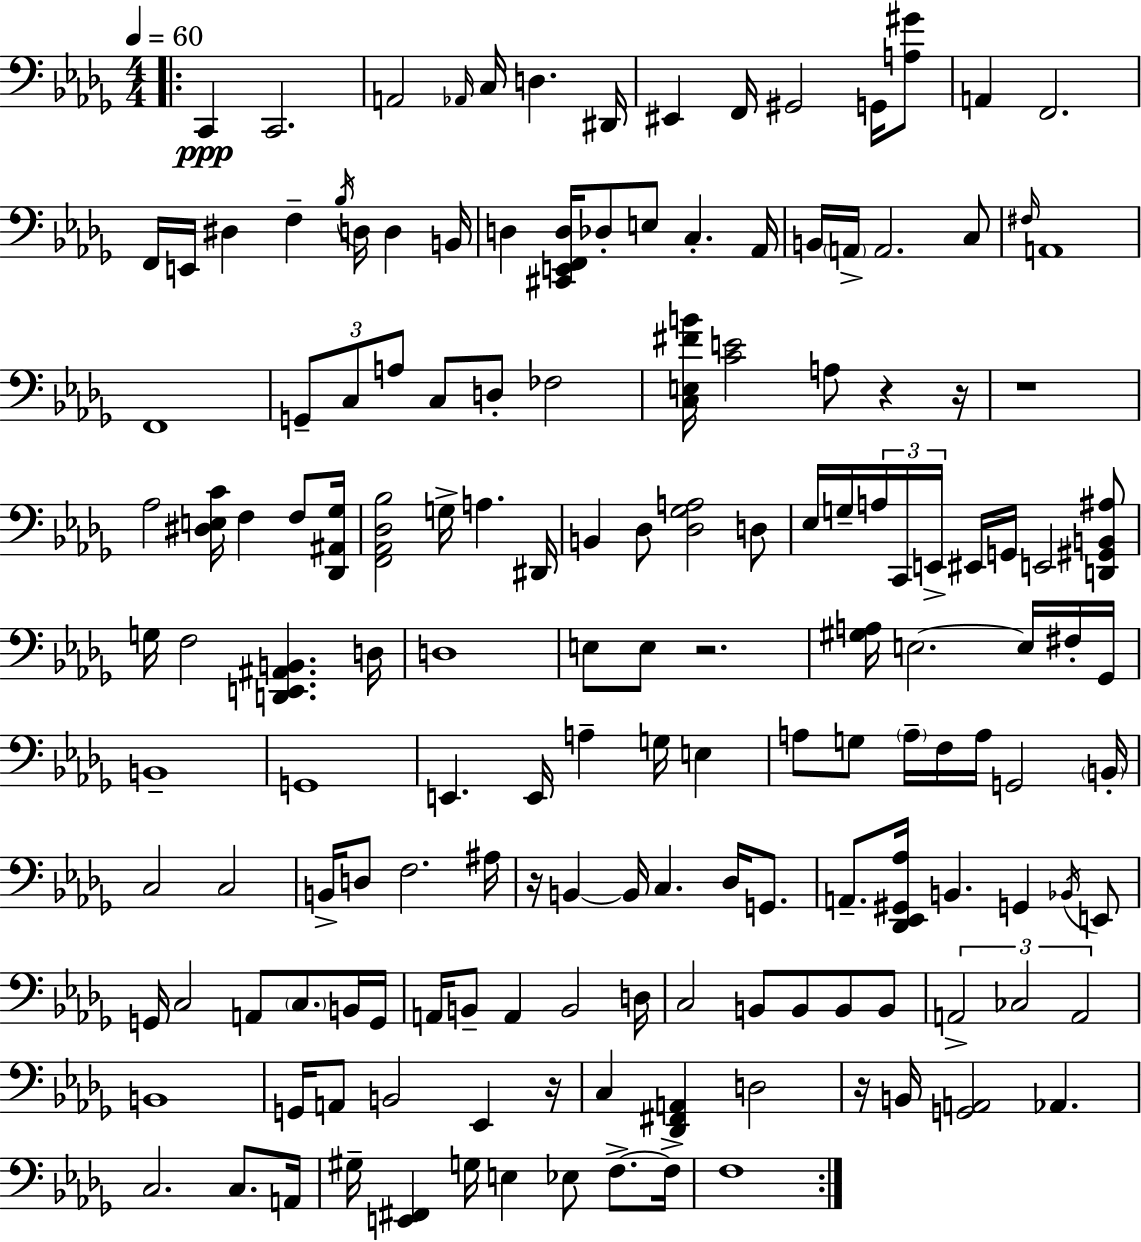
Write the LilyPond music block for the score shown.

{
  \clef bass
  \numericTimeSignature
  \time 4/4
  \key bes \minor
  \tempo 4 = 60
  \repeat volta 2 { \bar ".|:" c,4\ppp c,2. | a,2 \grace { aes,16 } c16 d4. dis,16 | eis,4 f,16 gis,2 g,16 <a gis'>8 | a,4 f,2. | \break f,16 e,16 dis4 f4-- \acciaccatura { bes16 } d16 d4 b,16 | d4 <cis, e, f, d>16 des8-. e8 c4.-. aes,16 | b,16 \parenthesize a,16-> a,2. c8 | \grace { fis16 } a,1 | \break f,1 | \tuplet 3/2 { g,8-- c8 a8 } c8 d8-. fes2 | <c e fis' b'>16 <c' e'>2 a8 r4 r16 | r1 | \break aes2 <dis e c'>16 f4 f8 <des, ais, ges>16 | <f, aes, des bes>2 g16-> a4. dis,16 | b,4 des8 <des ges a>2 d8 | ees16 g16-- \tuplet 3/2 { a16 c,16 e,16-> } eis,16 g,16 e,2 <d, gis, b, ais>8 | \break g16 f2 <d, e, ais, b,>4. d16 | d1 | e8 e8 r2. | <gis a>16 e2.~ e16 fis16-. ges,16 | \break b,1-- | g,1 | e,4. e,16 a4-- g16 e4 | a8 g8 \parenthesize a16-- f16 a16 g,2 \parenthesize b,16-. | \break c2 c2 | b,16-> d8 f2. ais16 | r16 b,4~ b,16 c4. des16 g,8. | a,8.-- <des, ees, gis, aes>16 b,4. g,4 \acciaccatura { bes,16 } e,8 | \break g,16 c2 a,8 \parenthesize c8. b,16 g,16 | a,16 b,8-- a,4 b,2 d16 | c2 b,8 b,8 b,8 b,8 | \tuplet 3/2 { a,2-> ces2 a,2 } | \break b,1 | g,16 a,8 b,2 ees,4 r16 | c4 <des, fis, a,>4 d2 | r16 b,16 <g, a,>2 aes,4. | \break c2. c8. a,16 | gis16-- <e, fis,>4 g16 e4 ees8 f8.->~ f16-> | f1 | }
}